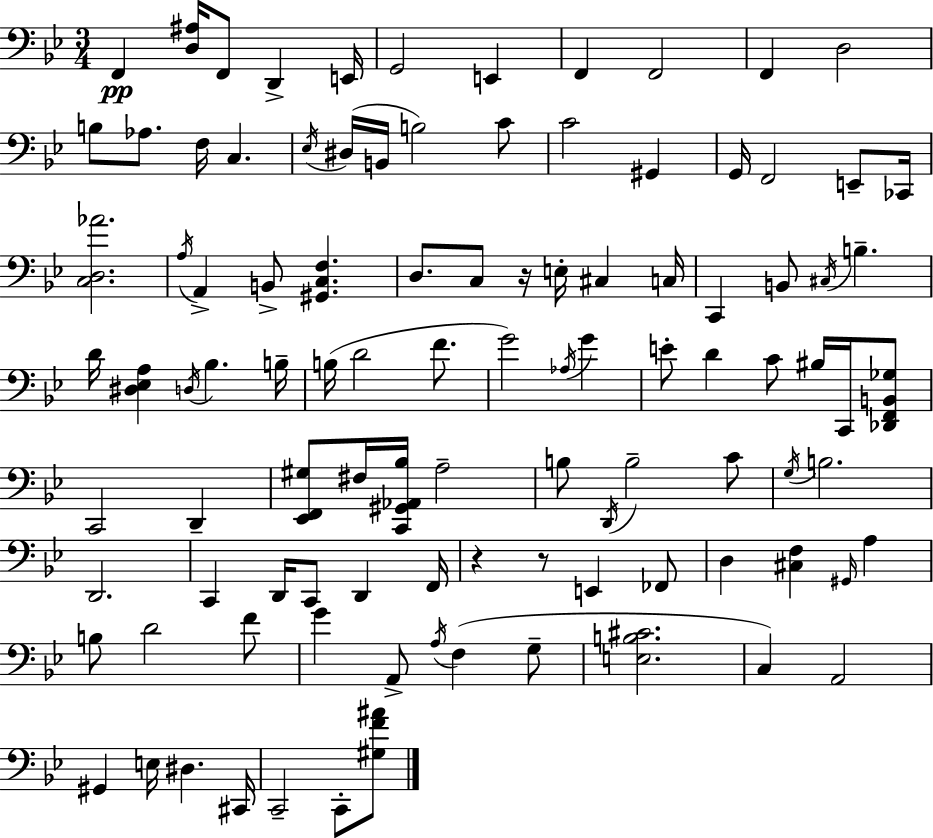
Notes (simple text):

F2/q [D3,A#3]/s F2/e D2/q E2/s G2/h E2/q F2/q F2/h F2/q D3/h B3/e Ab3/e. F3/s C3/q. {Eb3/s} D#3/s B2/s B3/h C4/e C4/h G#2/q G2/s F2/h E2/e Cb2/s [C3,D3,Ab4]/h. {A3/s} A2/q B2/e [G#2,C3,F3]/q. D3/e. C3/e R/s E3/s C#3/q C3/s C2/q B2/e {C#3/s} B3/q. D4/s [D#3,Eb3,A3]/q {D3/s} Bb3/q. B3/s B3/s D4/h F4/e. G4/h {Ab3/s} G4/q E4/e D4/q C4/e B#3/s C2/s [Db2,F2,B2,Gb3]/e C2/h D2/q [Eb2,F2,G#3]/e F#3/s [C2,G#2,Ab2,Bb3]/s A3/h B3/e {D2/s} B3/h C4/e {G3/s} B3/h. D2/h. C2/q D2/s C2/e D2/q F2/s R/q R/e E2/q Fb2/e D3/q [C#3,F3]/q {G#2/s} A3/q B3/e D4/h F4/e G4/q A2/e {A3/s} F3/q G3/e [E3,B3,C#4]/h. C3/q A2/h G#2/q E3/s D#3/q. C#2/s C2/h C2/e [G#3,F4,A#4]/e